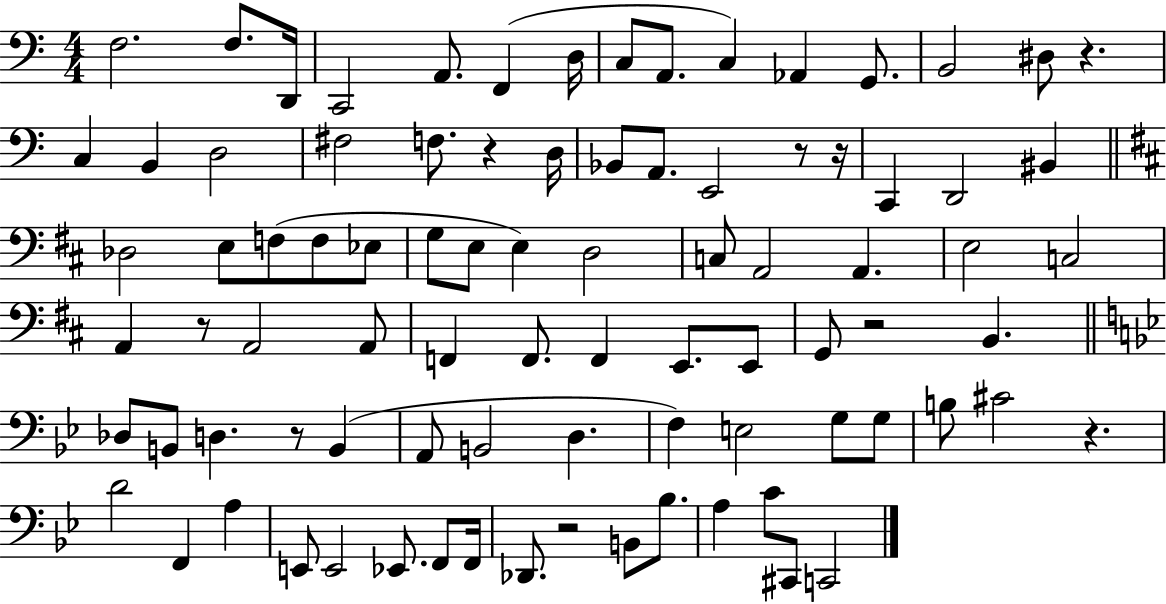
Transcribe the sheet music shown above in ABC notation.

X:1
T:
M:4/4
L:1/8
K:C clef=bass
F,6 F,3/2 D,,/2 | C,,4 A,,3/2 (F,,2 D,/2 | C, A,,3/2 C,2) _A,,2 G,,3/2 | B,,4 ^D, z3 |
C,2 B,,2 D,4 | ^F,4 =F,3/2 z2 D,/2 | _B,, A,,3/2 E,,4 z z/2 | C,,2 D,,4 ^B,,2 ||
K:Bm clef=bass
_D,4 E, (=F, =F, _E, | G, E, E,2) D,4 | =C, A,,4 A,,3 | E,4 =C,4 |
A,,2 z A,,4 A,, | =F,,2 =F,,3/2 =F,,2 E,,3/2 E,, | G,, z4 B,,3 ||
K:Gm clef=bass
_D, =B,, =D,3 z (=B,,2 | A,, =B,,4 D,3 | F,2) =E,4 G, G, | =B, ^C4 z3 |
D4 F,,2 A,2 | =E,, =E,,4 _E,,3/2 F,, F,,/2 | _D,,3/2 z4 =B,, _B,3/2 | A,2 C ^C,, =C,,4 |]